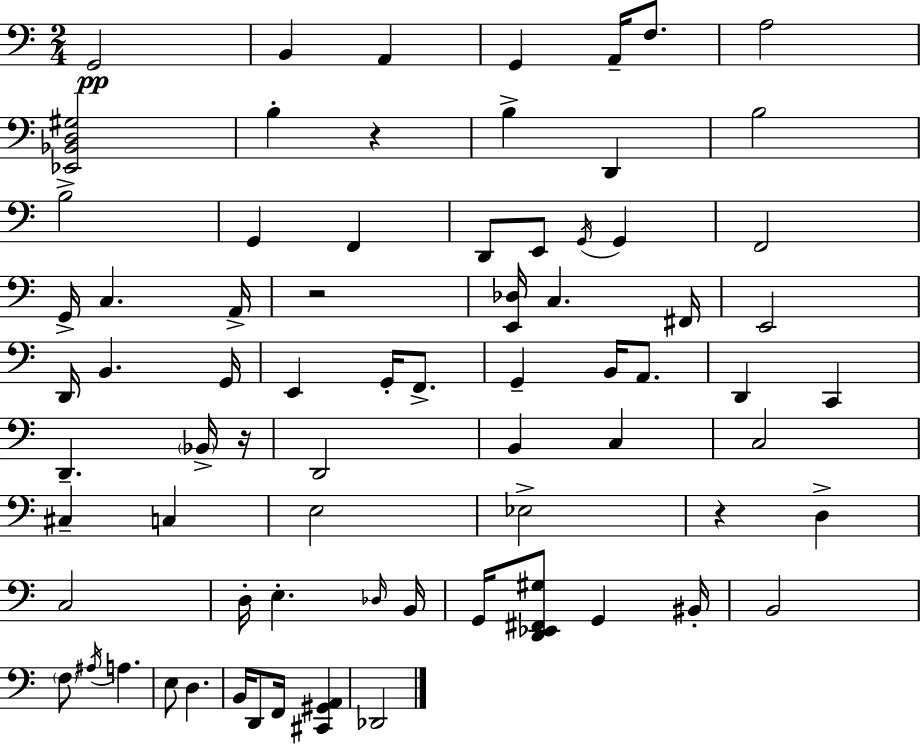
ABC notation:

X:1
T:
M:2/4
L:1/8
K:Am clef=bass
!pp!G,,4 | B,,2 A,,2 | G,,2 !tenuto!A,,/2 F,3/2 | A,4 |
[_E,,_B,,D,^G,]4 | .B,2 z2 | !accent!B,2 D,,2 | B,4 |
!accent!B,4 | G,,2 F,,2 | D,, E,, {/G,,/2} G,,2 | F,,4 |
!accent!G,,/2 C,3 !accent!A,,/2 | z4 | [E,,_D,]/2 C,3 ^F,,/2 | E,,4 |
D,,/2 B,,3 G,,/2 | E,,2 .G,,/2 !accent!F,,3/2 | !tenuto!G,,2 B,,/2 A,,3/2 | D,,2 C,,2 |
!tenuto!D,,3 !accent!_B,,/2 z/2 | D,,4 | B,,2 C,2 | C,4 |
!tenuto!^C,2 =C,2 | E,4 | !accent!_E,4 | z2 !accent!D,2 |
C,4 | .D,/2 .E,3 {_D,/2} B,,/2 | G,,/2 [D,,_E,,^F,,^G,] =G,,2 .^B,,/2 | B,,4 |
F, {/^A,/2} =A,3 | E, D,3 | B,,/2 D,, F,,/2 [^C,,^G,,A,,]2 | _D,,4 |]